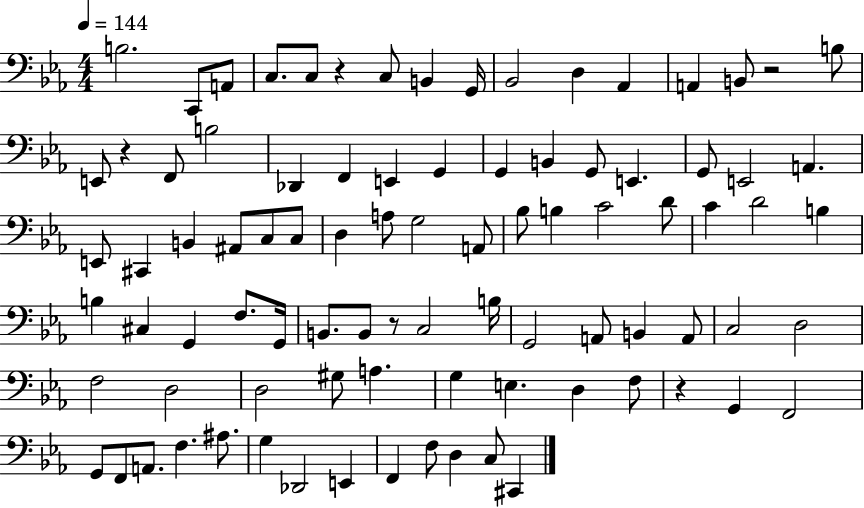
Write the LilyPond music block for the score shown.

{
  \clef bass
  \numericTimeSignature
  \time 4/4
  \key ees \major
  \tempo 4 = 144
  b2. c,8 a,8 | c8. c8 r4 c8 b,4 g,16 | bes,2 d4 aes,4 | a,4 b,8 r2 b8 | \break e,8 r4 f,8 b2 | des,4 f,4 e,4 g,4 | g,4 b,4 g,8 e,4. | g,8 e,2 a,4. | \break e,8 cis,4 b,4 ais,8 c8 c8 | d4 a8 g2 a,8 | bes8 b4 c'2 d'8 | c'4 d'2 b4 | \break b4 cis4 g,4 f8. g,16 | b,8. b,8 r8 c2 b16 | g,2 a,8 b,4 a,8 | c2 d2 | \break f2 d2 | d2 gis8 a4. | g4 e4. d4 f8 | r4 g,4 f,2 | \break g,8 f,8 a,8. f4. ais8. | g4 des,2 e,4 | f,4 f8 d4 c8 cis,4 | \bar "|."
}